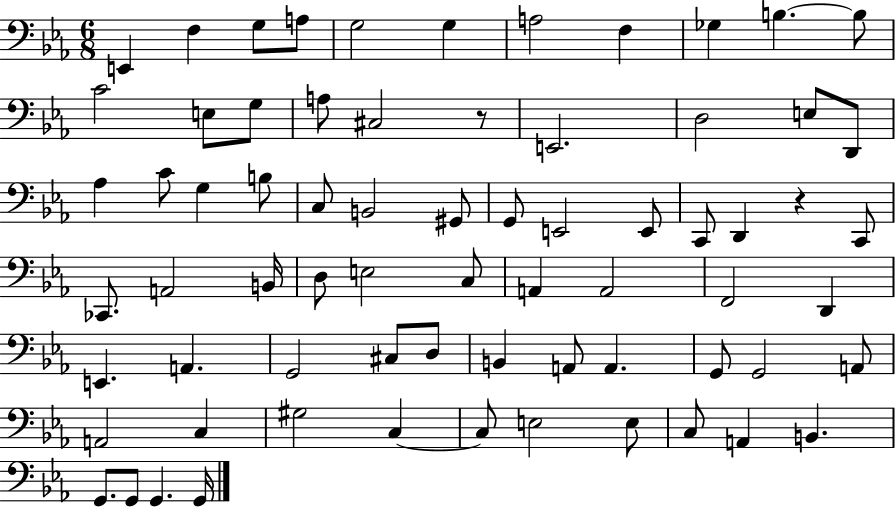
E2/q F3/q G3/e A3/e G3/h G3/q A3/h F3/q Gb3/q B3/q. B3/e C4/h E3/e G3/e A3/e C#3/h R/e E2/h. D3/h E3/e D2/e Ab3/q C4/e G3/q B3/e C3/e B2/h G#2/e G2/e E2/h E2/e C2/e D2/q R/q C2/e Cb2/e. A2/h B2/s D3/e E3/h C3/e A2/q A2/h F2/h D2/q E2/q. A2/q. G2/h C#3/e D3/e B2/q A2/e A2/q. G2/e G2/h A2/e A2/h C3/q G#3/h C3/q C3/e E3/h E3/e C3/e A2/q B2/q. G2/e. G2/e G2/q. G2/s